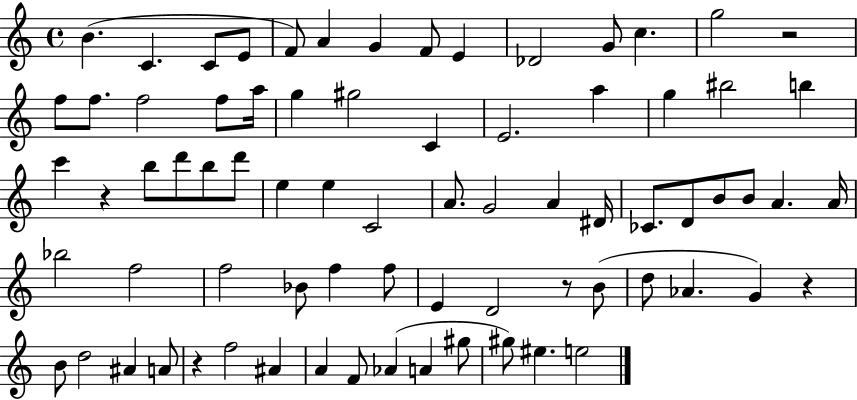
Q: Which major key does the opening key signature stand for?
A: C major